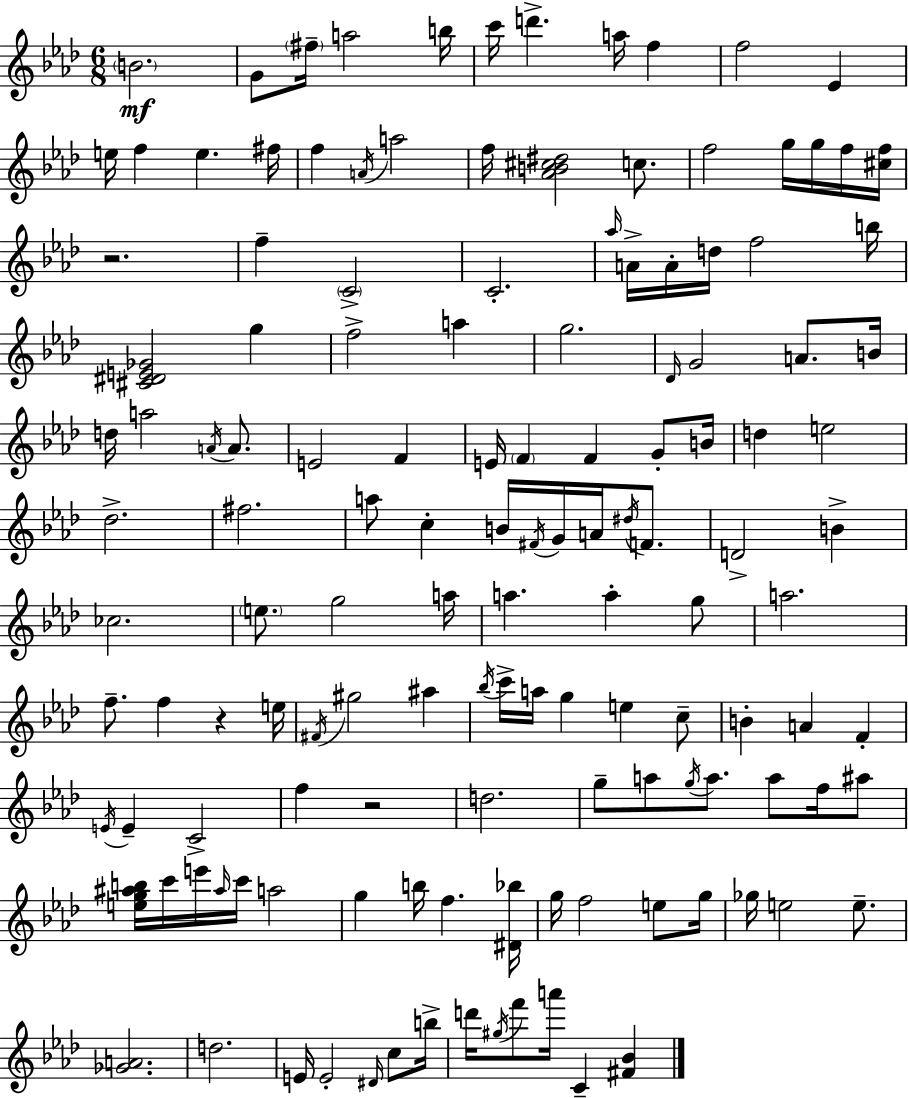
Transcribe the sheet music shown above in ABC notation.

X:1
T:
M:6/8
L:1/8
K:Ab
!mf!=B6 | G !tenuto!^f/2 =a4 =b/2 | c'/2 !accent!=d'3 =a/2 f2 | f4 E2 |
=e/2 f2 =e3 ^f/2 | f2 {/=A/2} =a4 | f/2 [A=B^c^d]4 =c3/2 | f4 g/2 g/2 f/2 [^cf]/2 |
z6 | !tenuto!f2 !accent!C4 | .C6 | {a/2} !accent!=A/2 .=A/2 =d/2 f4 =b/2 |
[^C^D=E_G]4 =g2 | !accent!f4 =a2 | g6 | {D/2} G4 =A3/2 =B/2 |
=d/2 =a4 {/=A/2} =A3/2 | =E4 F2 | =E/2 F2 F2 .G =B/2 | =d2 =e4 |
!accent!d6 | ^f6 | =a .c2 =B/2 {/^F/2} G/2 =A/2 {/^d/2} =F3/2 | !accent!=D4 !accent!=B2 |
_c6 | =e3/2 g4 =a/2 | =a3 .=a2 g | =a6 |
!tenuto!f3/2 f2 z2 =e/2 | {/^F/2} ^g4 ^a2 | {/b/2} !accent!c'/2 =a/2 g2 =e2 !tenuto!c | .=B2 =A2 .F2 |
{/=E/2} !tenuto!=E2 !accent!C4 | f2 z4 | =d6 | !tenuto!g =a {/g/2} =a3/2 =a f/2 ^a |
[=eg^a=b]/2 c'/2 =e'/2 {^a/2} c'/2 =a4 | g2 =b/2 f3 [^D_b]/2 | g/2 f4 =e g/2 | _g/2 =e4 !tenuto!=e3/2 |
[_G=A]6 | =d6 | =E/2 .=E4 {^D/2} c !accent!=b/2 | =d'/2 {/^g/2} f' =a'/2 !tenuto!C2 [^FB]2 |]